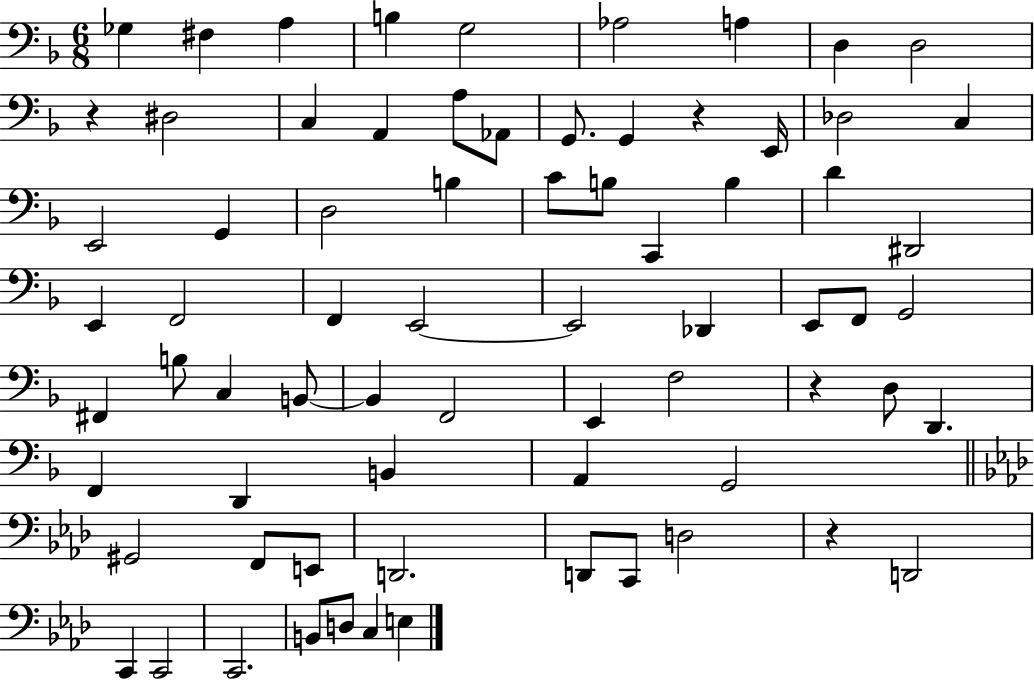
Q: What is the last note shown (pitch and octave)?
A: E3